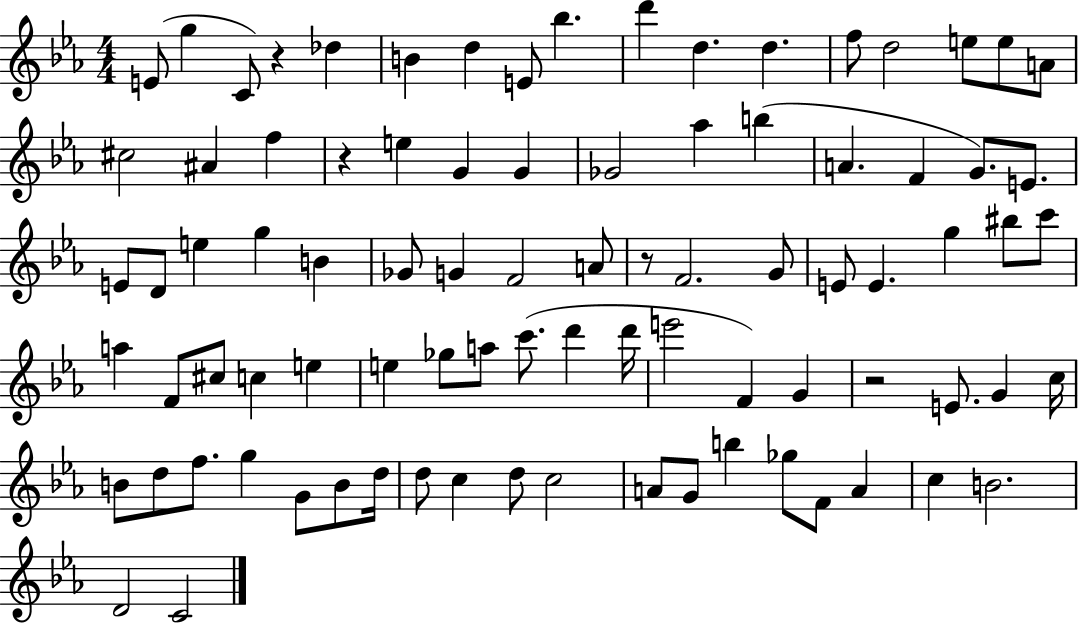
E4/e G5/q C4/e R/q Db5/q B4/q D5/q E4/e Bb5/q. D6/q D5/q. D5/q. F5/e D5/h E5/e E5/e A4/e C#5/h A#4/q F5/q R/q E5/q G4/q G4/q Gb4/h Ab5/q B5/q A4/q. F4/q G4/e. E4/e. E4/e D4/e E5/q G5/q B4/q Gb4/e G4/q F4/h A4/e R/e F4/h. G4/e E4/e E4/q. G5/q B#5/e C6/e A5/q F4/e C#5/e C5/q E5/q E5/q Gb5/e A5/e C6/e. D6/q D6/s E6/h F4/q G4/q R/h E4/e. G4/q C5/s B4/e D5/e F5/e. G5/q G4/e B4/e D5/s D5/e C5/q D5/e C5/h A4/e G4/e B5/q Gb5/e F4/e A4/q C5/q B4/h. D4/h C4/h